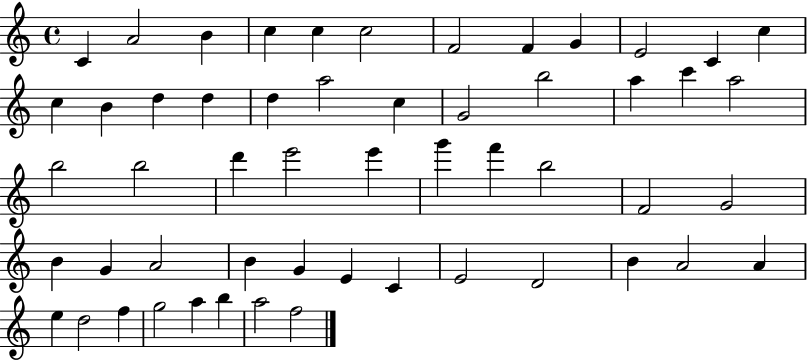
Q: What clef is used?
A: treble